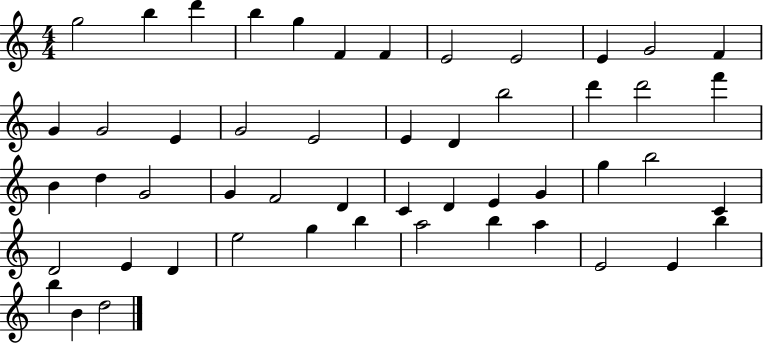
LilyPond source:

{
  \clef treble
  \numericTimeSignature
  \time 4/4
  \key c \major
  g''2 b''4 d'''4 | b''4 g''4 f'4 f'4 | e'2 e'2 | e'4 g'2 f'4 | \break g'4 g'2 e'4 | g'2 e'2 | e'4 d'4 b''2 | d'''4 d'''2 f'''4 | \break b'4 d''4 g'2 | g'4 f'2 d'4 | c'4 d'4 e'4 g'4 | g''4 b''2 c'4 | \break d'2 e'4 d'4 | e''2 g''4 b''4 | a''2 b''4 a''4 | e'2 e'4 b''4 | \break b''4 b'4 d''2 | \bar "|."
}